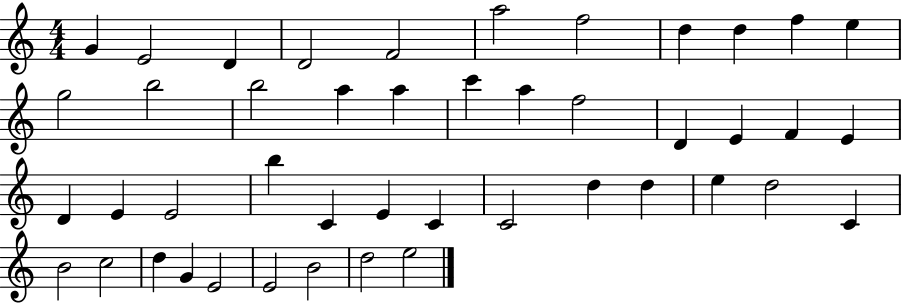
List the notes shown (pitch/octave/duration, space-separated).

G4/q E4/h D4/q D4/h F4/h A5/h F5/h D5/q D5/q F5/q E5/q G5/h B5/h B5/h A5/q A5/q C6/q A5/q F5/h D4/q E4/q F4/q E4/q D4/q E4/q E4/h B5/q C4/q E4/q C4/q C4/h D5/q D5/q E5/q D5/h C4/q B4/h C5/h D5/q G4/q E4/h E4/h B4/h D5/h E5/h